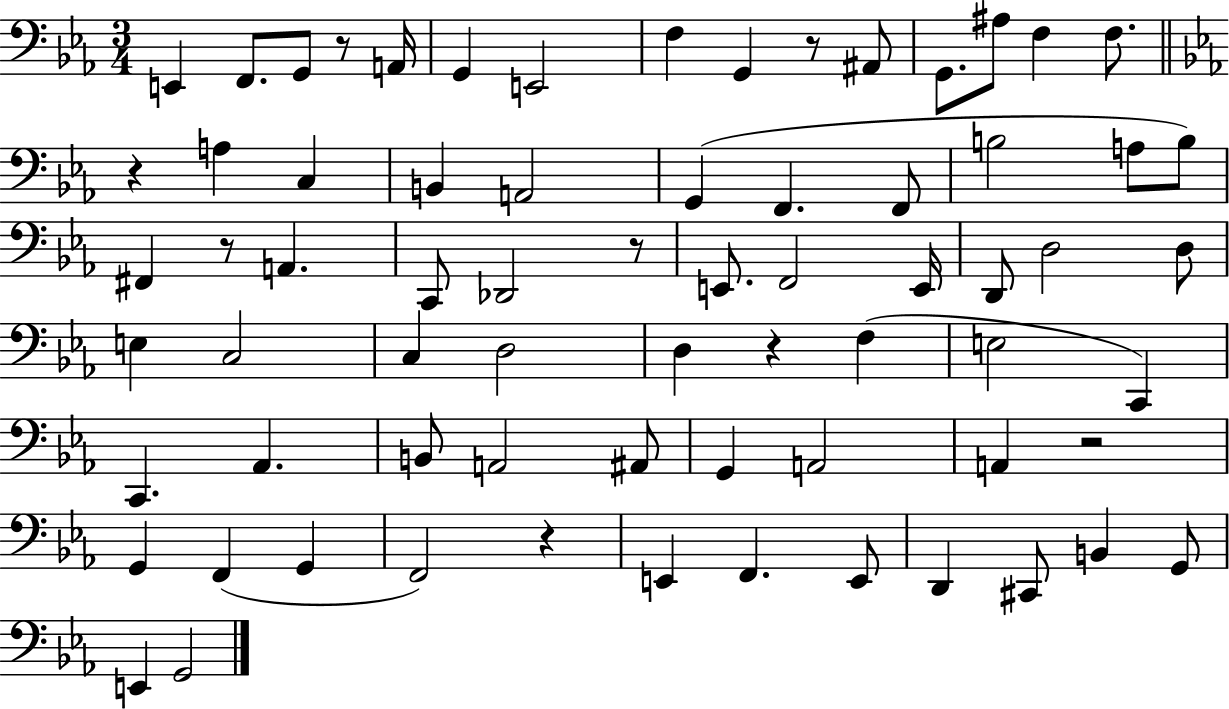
{
  \clef bass
  \numericTimeSignature
  \time 3/4
  \key ees \major
  e,4 f,8. g,8 r8 a,16 | g,4 e,2 | f4 g,4 r8 ais,8 | g,8. ais8 f4 f8. | \break \bar "||" \break \key ees \major r4 a4 c4 | b,4 a,2 | g,4( f,4. f,8 | b2 a8 b8) | \break fis,4 r8 a,4. | c,8 des,2 r8 | e,8. f,2 e,16 | d,8 d2 d8 | \break e4 c2 | c4 d2 | d4 r4 f4( | e2 c,4) | \break c,4. aes,4. | b,8 a,2 ais,8 | g,4 a,2 | a,4 r2 | \break g,4 f,4( g,4 | f,2) r4 | e,4 f,4. e,8 | d,4 cis,8 b,4 g,8 | \break e,4 g,2 | \bar "|."
}